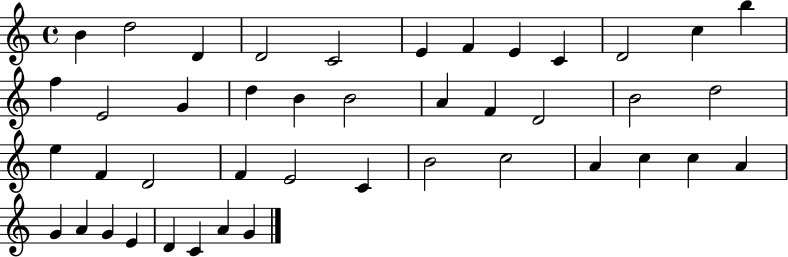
{
  \clef treble
  \time 4/4
  \defaultTimeSignature
  \key c \major
  b'4 d''2 d'4 | d'2 c'2 | e'4 f'4 e'4 c'4 | d'2 c''4 b''4 | \break f''4 e'2 g'4 | d''4 b'4 b'2 | a'4 f'4 d'2 | b'2 d''2 | \break e''4 f'4 d'2 | f'4 e'2 c'4 | b'2 c''2 | a'4 c''4 c''4 a'4 | \break g'4 a'4 g'4 e'4 | d'4 c'4 a'4 g'4 | \bar "|."
}